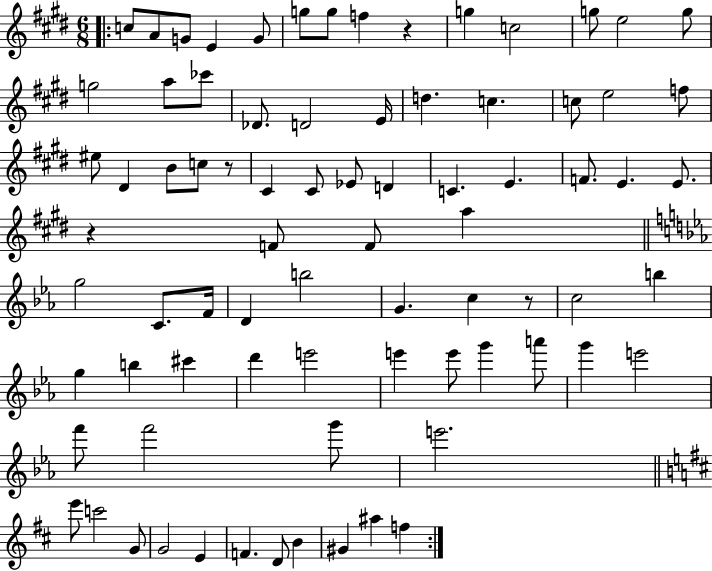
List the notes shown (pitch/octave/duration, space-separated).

C5/e A4/e G4/e E4/q G4/e G5/e G5/e F5/q R/q G5/q C5/h G5/e E5/h G5/e G5/h A5/e Cb6/e Db4/e. D4/h E4/s D5/q. C5/q. C5/e E5/h F5/e E#5/e D#4/q B4/e C5/e R/e C#4/q C#4/e Eb4/e D4/q C4/q. E4/q. F4/e. E4/q. E4/e. R/q F4/e F4/e A5/q G5/h C4/e. F4/s D4/q B5/h G4/q. C5/q R/e C5/h B5/q G5/q B5/q C#6/q D6/q E6/h E6/q E6/e G6/q A6/e G6/q E6/h F6/e F6/h G6/e E6/h. E6/e C6/h G4/e G4/h E4/q F4/q. D4/e B4/q G#4/q A#5/q F5/q